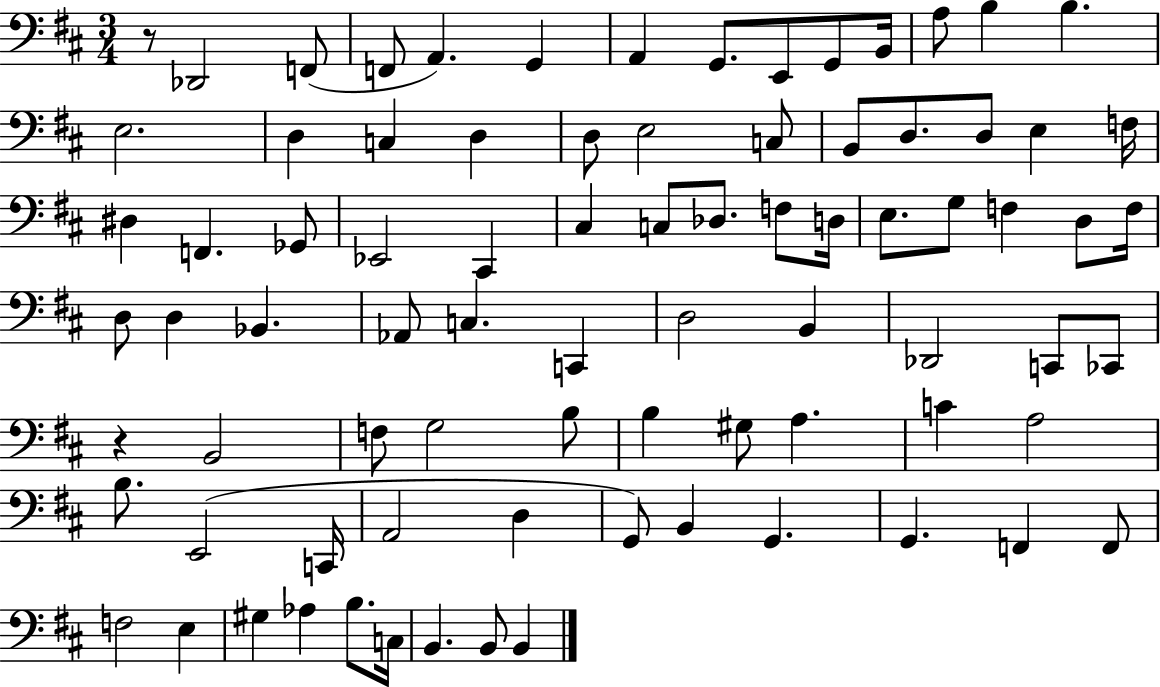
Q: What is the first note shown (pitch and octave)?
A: Db2